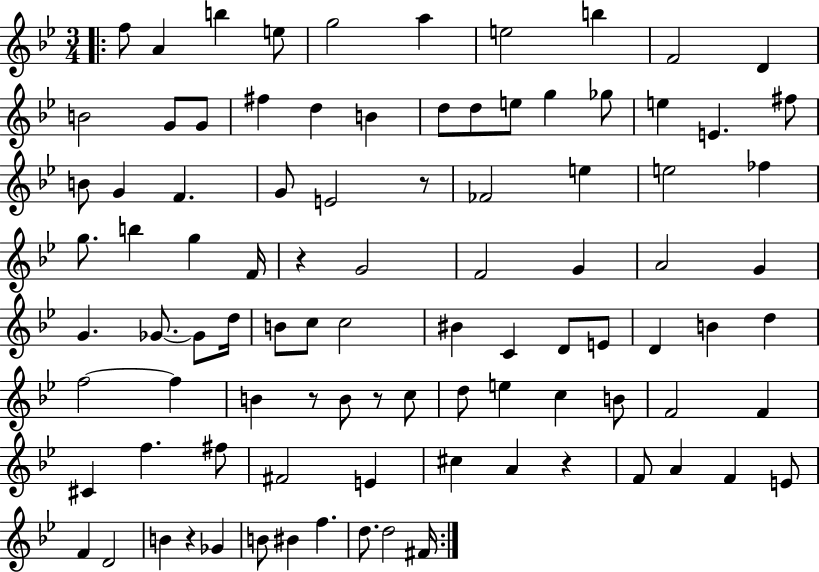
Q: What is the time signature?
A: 3/4